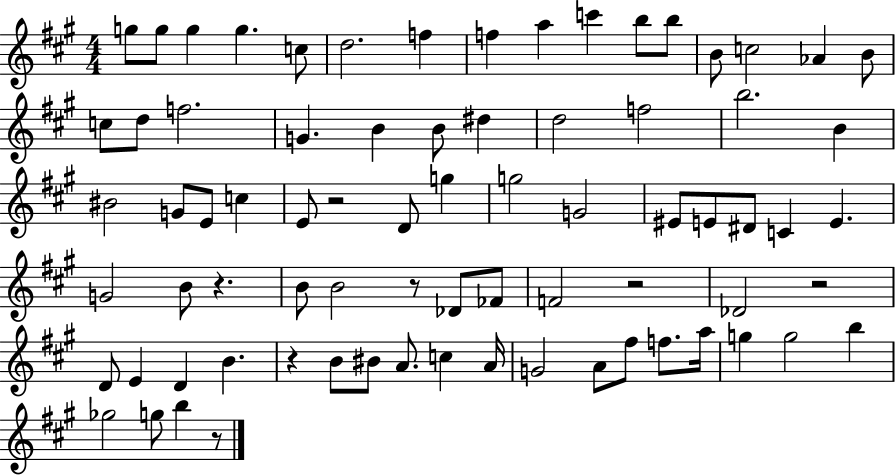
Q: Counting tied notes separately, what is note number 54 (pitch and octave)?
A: B4